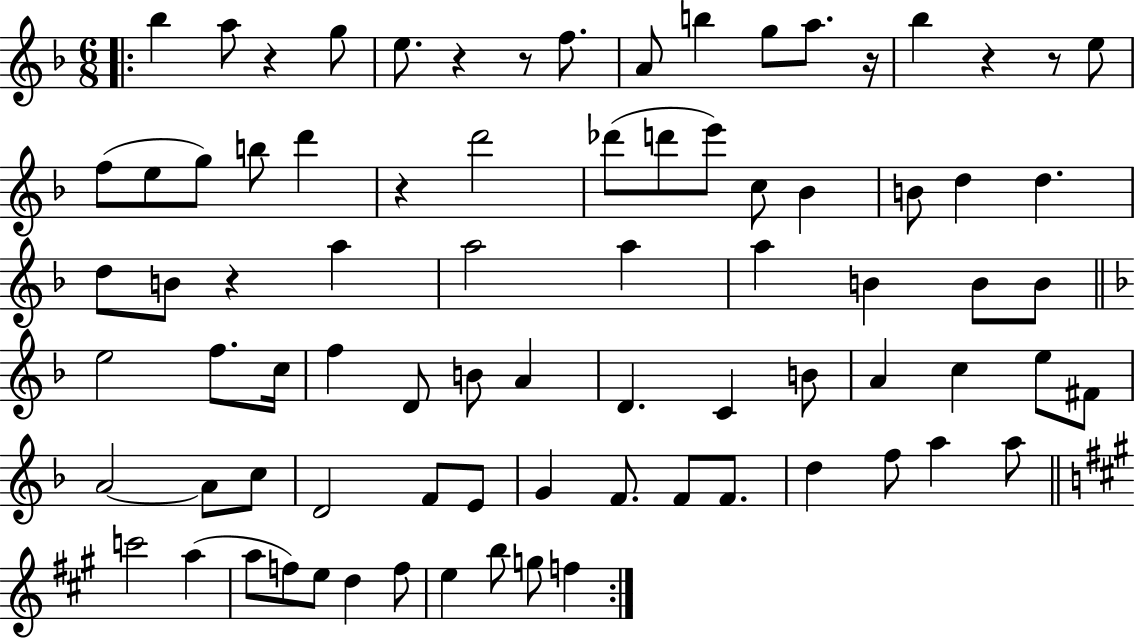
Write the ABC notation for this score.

X:1
T:
M:6/8
L:1/8
K:F
|: b2 a z2 g | e3/2 z2 z f3/2 | A =b2 g a3/2 z/2 | b2 z2 z e |
(f e g) =b d'2 | z2 d'4 | (_d' =d' e') c B2 | =B d2 d3 |
d =B z2 a2 | a4 a2 | a2 =B2 =B =B ||
K:F
e4 f3/2 c/2 | f2 D =B A2 | D3 C2 =B | A2 c2 e ^F |
A4- A c | D4 F E | G2 F3/2 F F3/2 | d2 f a2 a ||
K:A
=c'4 (a2 | a =f) e d2 =f | e2 b =g =f2 :|